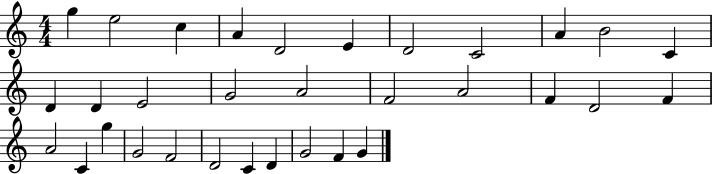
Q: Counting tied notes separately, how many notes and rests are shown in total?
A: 32